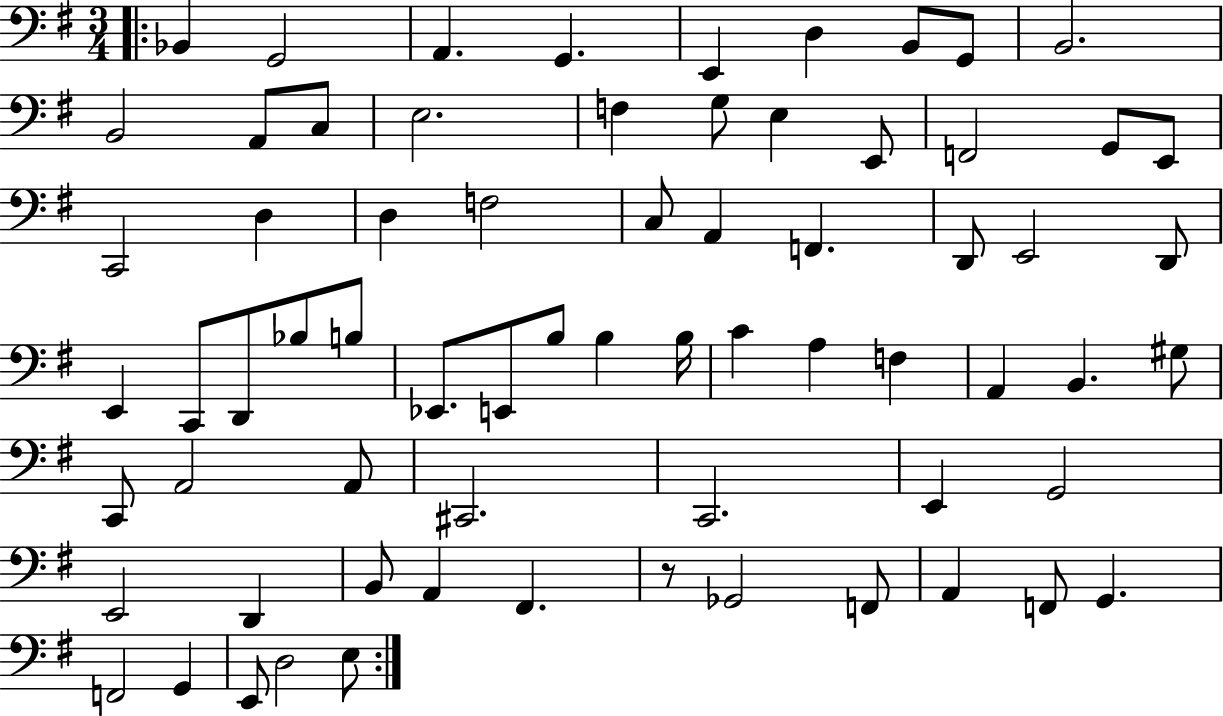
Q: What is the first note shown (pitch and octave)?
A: Bb2